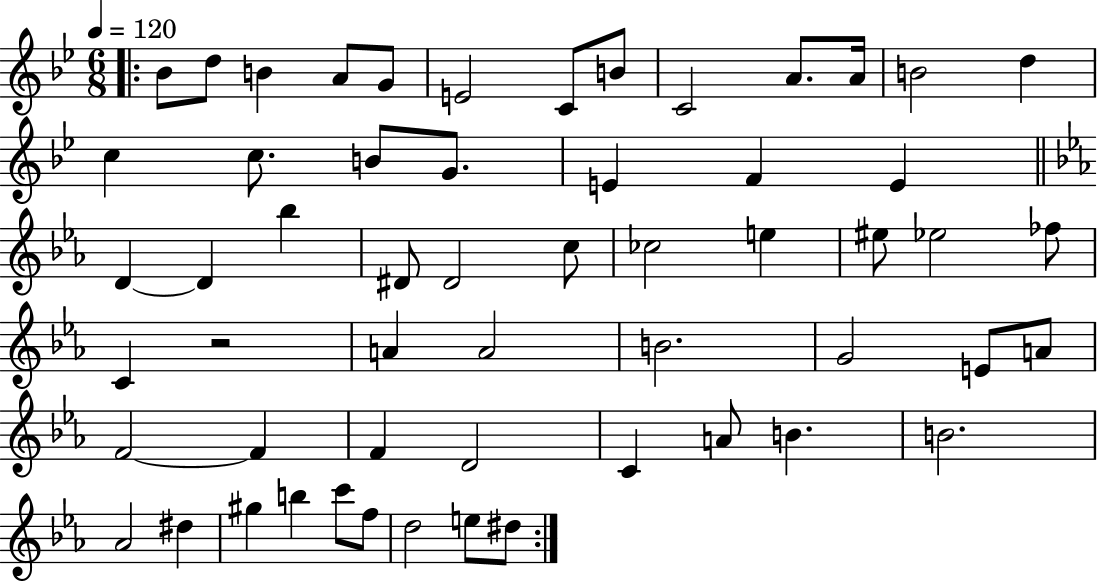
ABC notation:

X:1
T:
M:6/8
L:1/8
Q:1/4=120
K:Bb
|: B d =B2 A G | =E4 C =B | C4 A3/2 A/2 | =B4 d2 |
c2 c3/2 =B G3/2 | =E2 F2 =E2 ||
K:Eb
D2- D2 b2 | ^D ^D4 c | _c4 =e2 | ^e _e4 _f |
C2 z4 | =A2 =A4 | =B6 | G4 =E =A |
F4- F2 | F2 D4 | C2 =A =B3 | =B6 |
A4 ^d2 | ^g2 =b2 c' f | d4 =e ^d :|